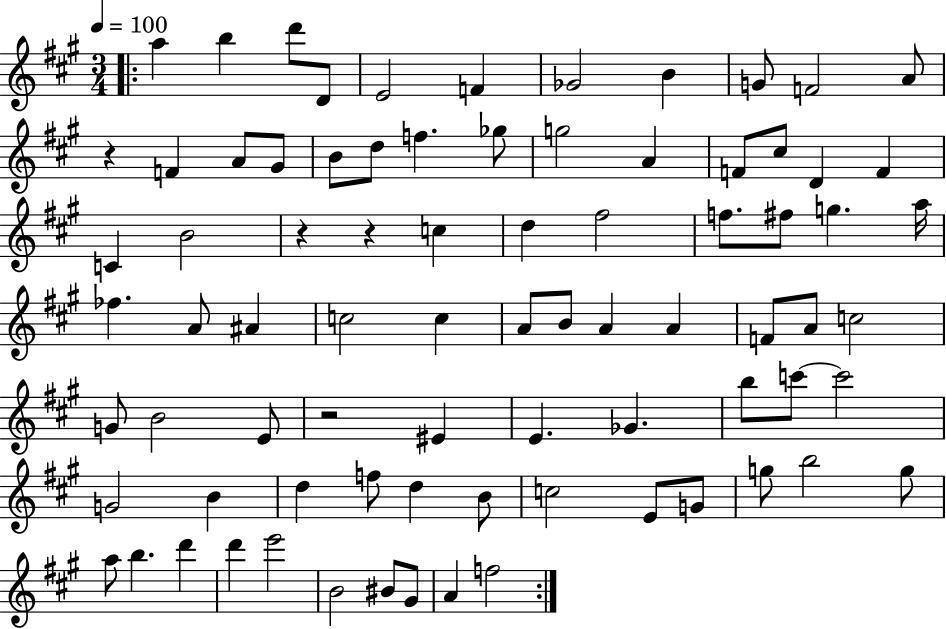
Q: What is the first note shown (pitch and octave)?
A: A5